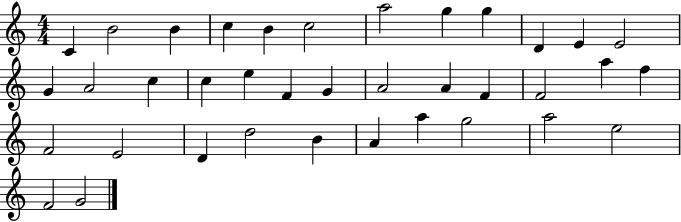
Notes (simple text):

C4/q B4/h B4/q C5/q B4/q C5/h A5/h G5/q G5/q D4/q E4/q E4/h G4/q A4/h C5/q C5/q E5/q F4/q G4/q A4/h A4/q F4/q F4/h A5/q F5/q F4/h E4/h D4/q D5/h B4/q A4/q A5/q G5/h A5/h E5/h F4/h G4/h